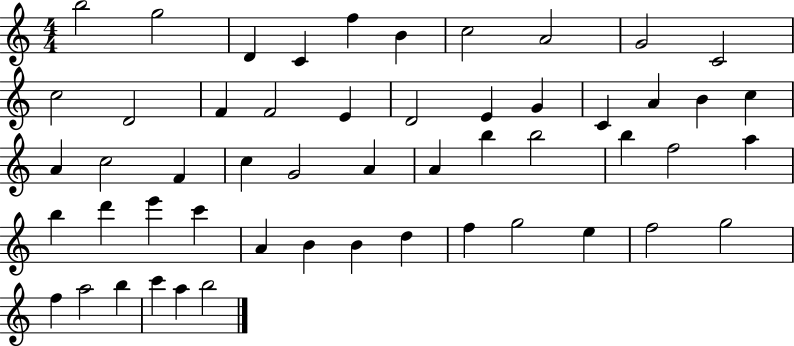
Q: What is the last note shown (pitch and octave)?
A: B5